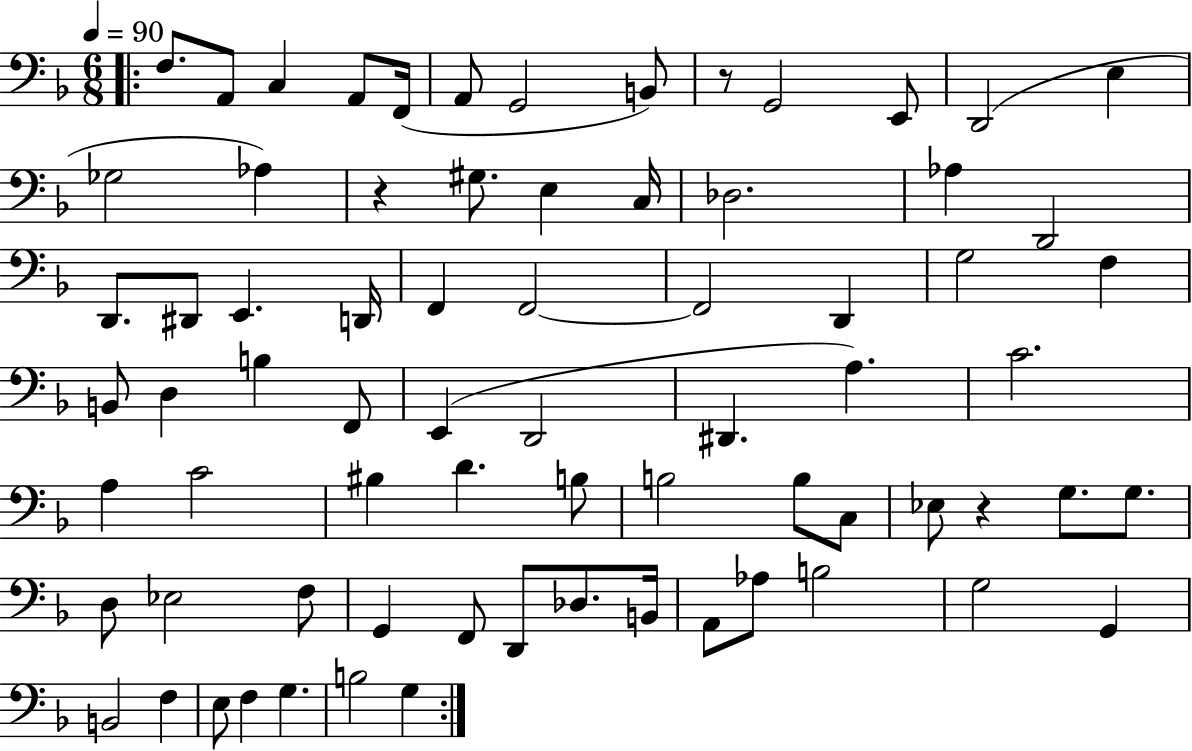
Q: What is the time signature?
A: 6/8